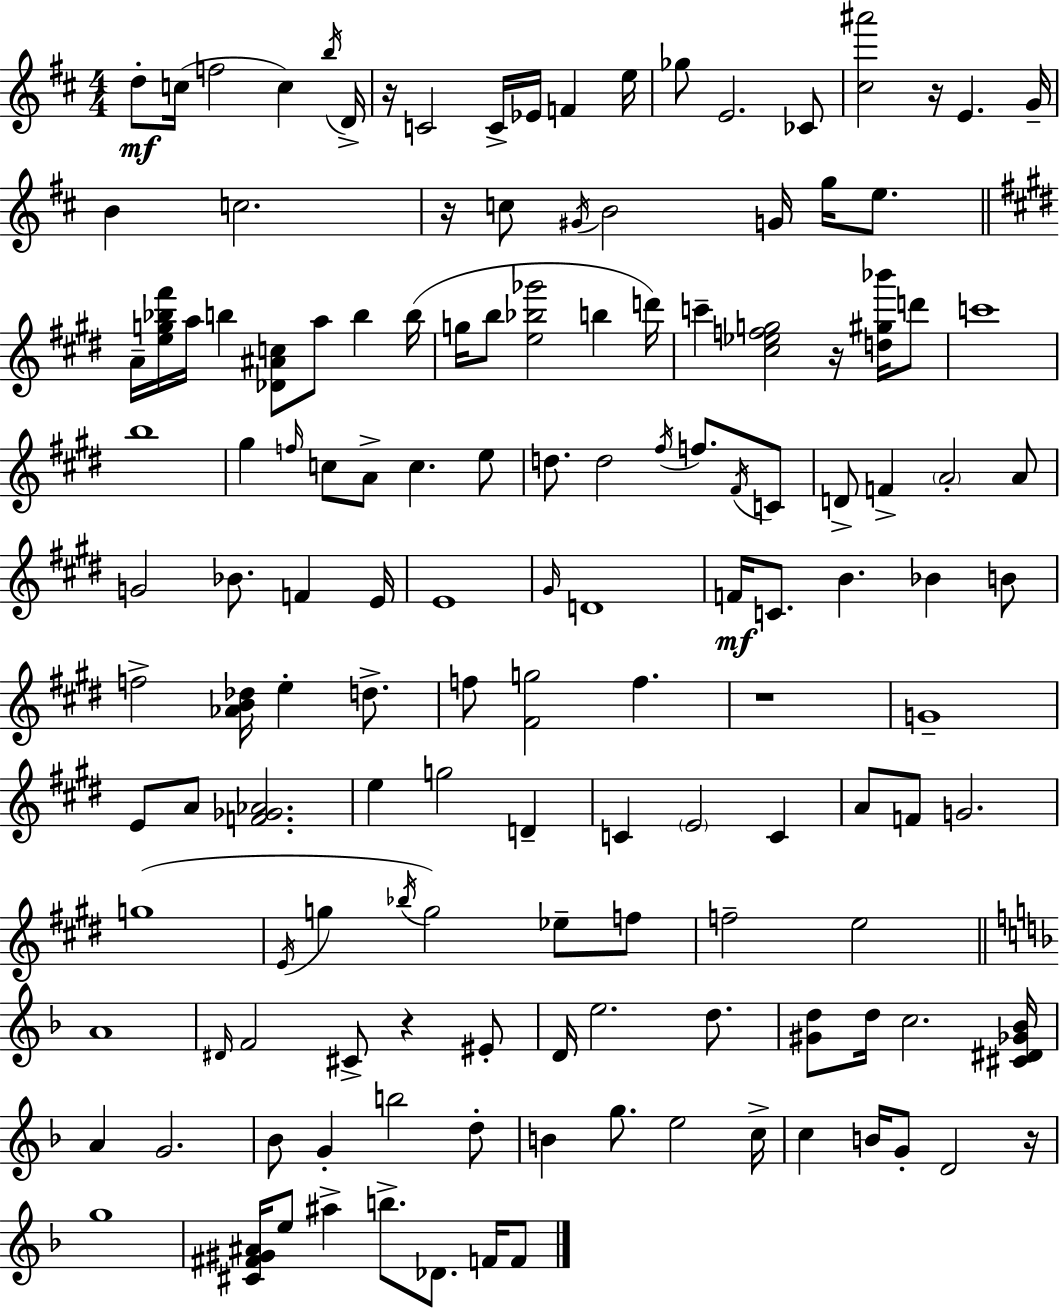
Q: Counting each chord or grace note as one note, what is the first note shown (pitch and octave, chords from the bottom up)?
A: D5